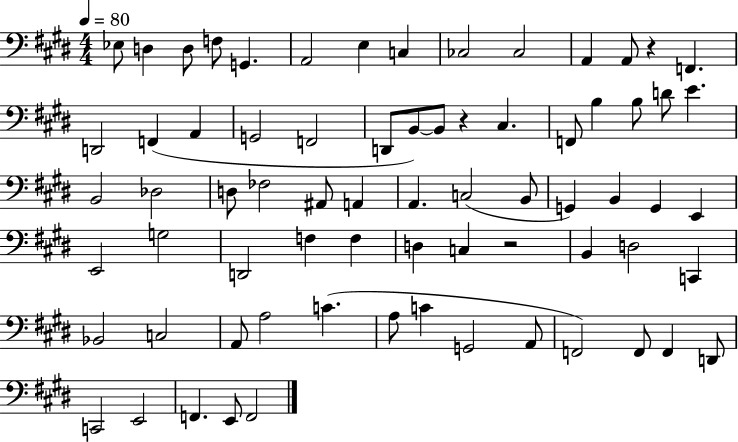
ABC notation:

X:1
T:
M:4/4
L:1/8
Q:1/4=80
K:E clef=bass
_E, =D,2 =D, =F, =G,,3 | A,,4 E,2 =C,2 | _C,4 _C,4 | A,,2 A,, z2 =F,,3 |
=D,,4 (=F,,2 A,,2 | =G,,4 =F,,4 | =D,, B,,-) B,, z2 C,3 | =F,, B,2 B, =D E3 |
B,,4 _D,4 | =D, _F,4 ^A,, =A,,2 | A,,3 (=C,4 B,, | =G,,2) B,,2 =G,,2 E,,2 |
E,,4 =G,4 | =D,,4 =F,2 =F,2 | =D,2 =C,2 z4 | B,,2 =D,4 =C,,2 |
_B,,4 =C,4 | A,, A,4 (=C3 | A, =C2 =G,,4 A,, | =F,,4) =F,, =F,,2 =D,, |
=C,,4 E,,4 | =F,,3 E,, =F,,4 |]